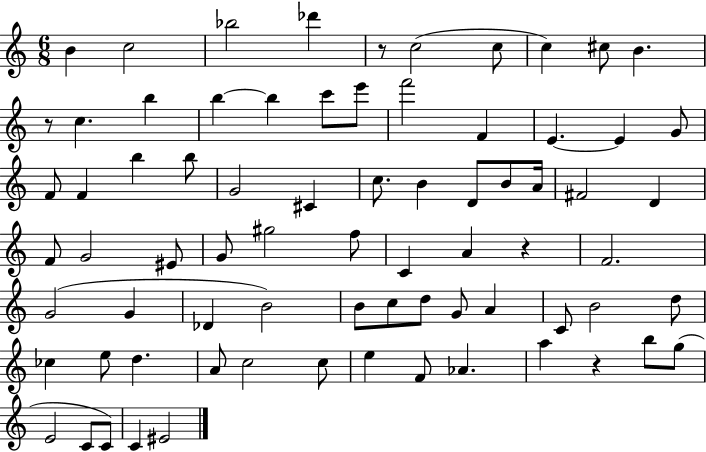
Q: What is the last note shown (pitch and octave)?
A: E#4